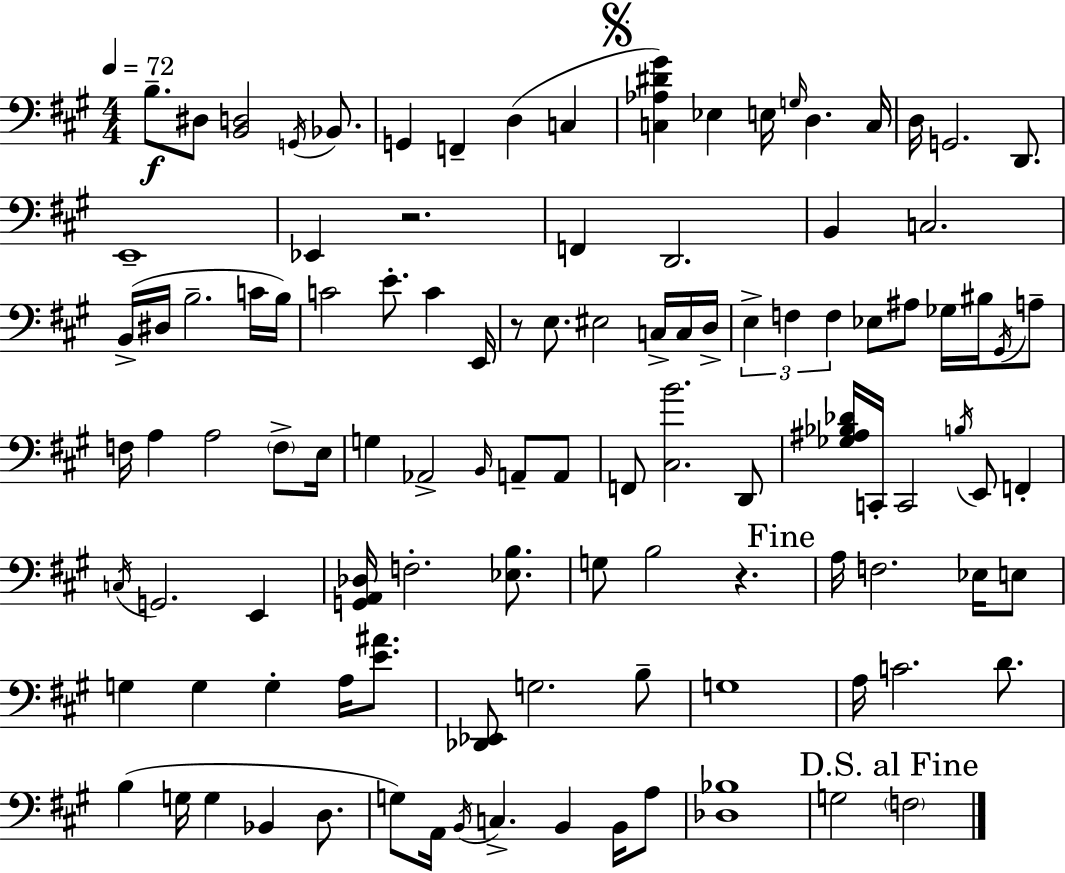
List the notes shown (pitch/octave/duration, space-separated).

B3/e. D#3/e [B2,D3]/h {G2/s} Bb2/e. G2/q F2/q D3/q C3/q [C3,Ab3,D#4,G#4]/q Eb3/q E3/s {G3/s} D3/q. C3/s D3/s G2/h. D2/e. E2/w Eb2/q R/h. F2/q D2/h. B2/q C3/h. B2/s D#3/s B3/h. C4/s B3/s C4/h E4/e. C4/q E2/s R/e E3/e. E#3/h C3/s C3/s D3/s 3(E3/q F3/q F3/q) Eb3/e A#3/e Gb3/s B#3/s {G#2/s} A3/e F3/s A3/q A3/h F3/e E3/s G3/q Ab2/h {B2/s} A2/e A2/e F2/e [C#3,B4]/h. D2/e [Gb3,A#3,Bb3,Db4]/s C2/s C2/h {B3/s} E2/e F2/q {C3/s} G2/h. E2/q [G2,A2,Db3]/s F3/h. [Eb3,B3]/e. G3/e B3/h R/q. A3/s F3/h. Eb3/s E3/e G3/q G3/q G3/q A3/s [E4,A#4]/e. [Db2,Eb2]/e G3/h. B3/e G3/w A3/s C4/h. D4/e. B3/q G3/s G3/q Bb2/q D3/e. G3/e A2/s {B2/s} C3/q. B2/q B2/s A3/e [Db3,Bb3]/w G3/h F3/h